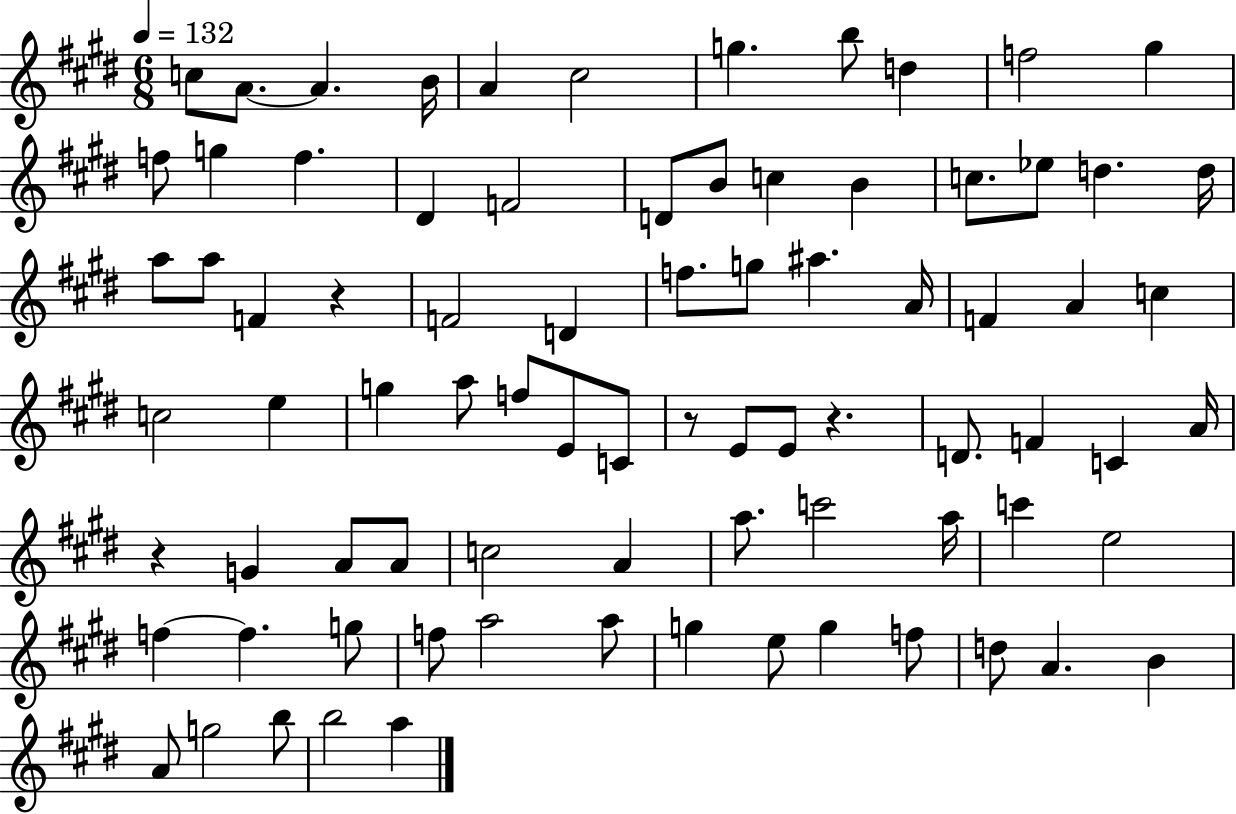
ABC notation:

X:1
T:
M:6/8
L:1/8
Q:1/4=132
K:E
=c A3/2- A3 B/2 | A2 c4 | =g3 b =d2 | =f4 g2 |
=f =g2 =f3 | D2 =F4 | =D B =c2 B2 | =c3/2 _e =d3 =d/2 |
a a =F2 z2 | =F4 =D2 | =f3/2 =g ^a3 =A/2 | =F2 A2 =c2 |
=c4 e2 | =g2 a =f E =C | z E E z3 | =D3/2 =F2 =C2 A/2 |
z2 =G2 A A | =c4 A2 | a3/2 =c'4 a/2 | =c'2 e4 |
=f2- =f3 =g | =f a4 a | =g2 e =g2 =f | =d A3 B2 |
A =g4 b | b4 a2 |]